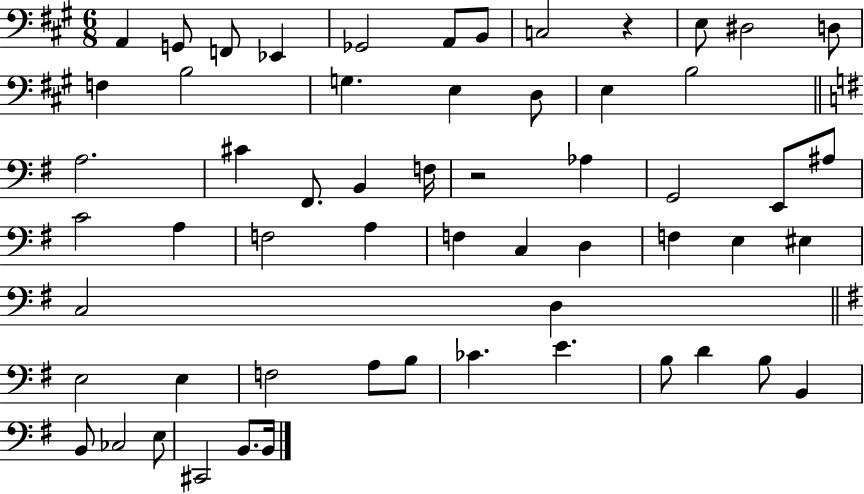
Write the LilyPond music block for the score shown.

{
  \clef bass
  \numericTimeSignature
  \time 6/8
  \key a \major
  a,4 g,8 f,8 ees,4 | ges,2 a,8 b,8 | c2 r4 | e8 dis2 d8 | \break f4 b2 | g4. e4 d8 | e4 b2 | \bar "||" \break \key e \minor a2. | cis'4 fis,8. b,4 f16 | r2 aes4 | g,2 e,8 ais8 | \break c'2 a4 | f2 a4 | f4 c4 d4 | f4 e4 eis4 | \break c2 d4 | \bar "||" \break \key g \major e2 e4 | f2 a8 b8 | ces'4. e'4. | b8 d'4 b8 b,4 | \break b,8 ces2 e8 | cis,2 b,8. b,16 | \bar "|."
}